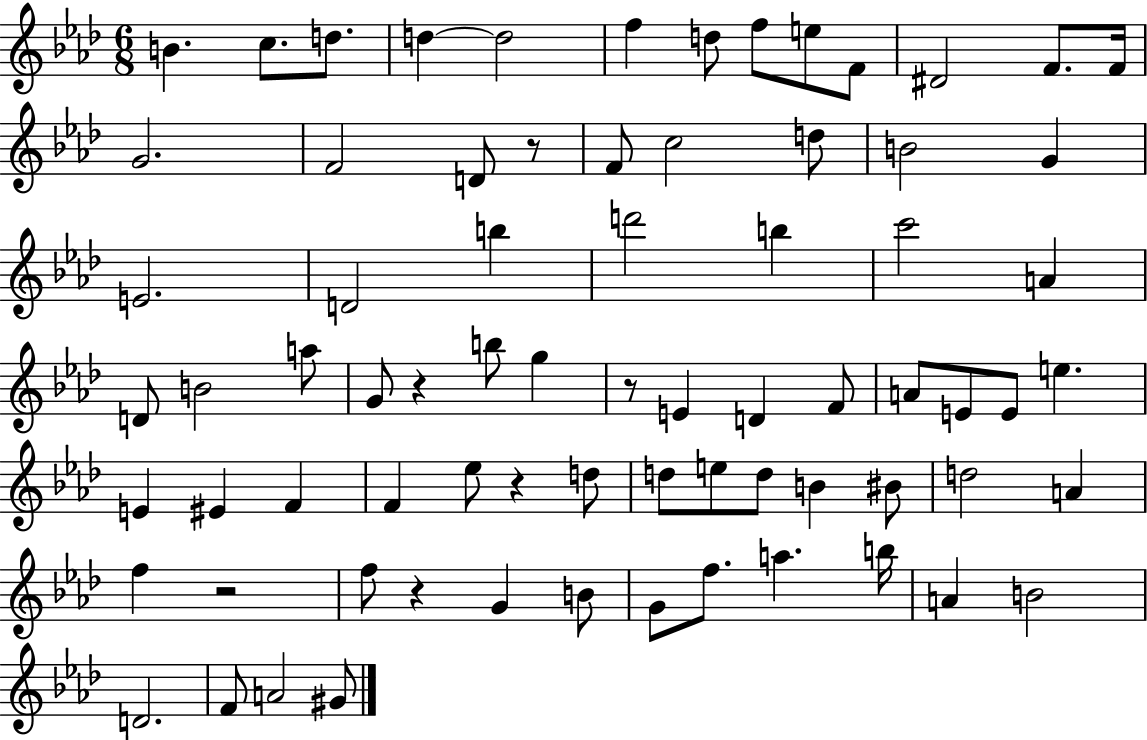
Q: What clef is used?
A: treble